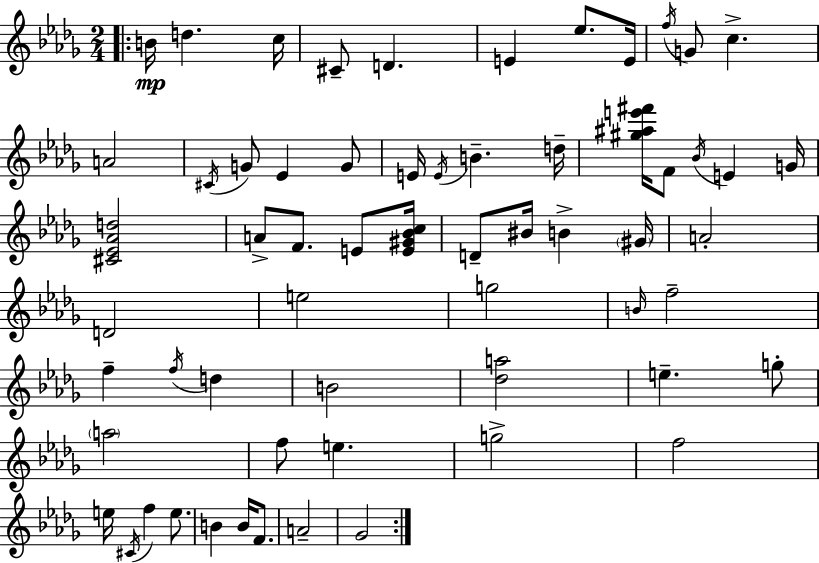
{
  \clef treble
  \numericTimeSignature
  \time 2/4
  \key bes \minor
  \repeat volta 2 { \bar ".|:" b'16\mp d''4. c''16 | cis'8-- d'4. | e'4 ees''8. e'16 | \acciaccatura { f''16 } g'8 c''4.-> | \break a'2 | \acciaccatura { cis'16 } g'8 ees'4 g'8 | e'16 \acciaccatura { e'16 } b'4.-- d''16-- | <gis'' ais'' e''' fis'''>16 f'8 \acciaccatura { bes'16 } e'4 g'16 | \break <cis' ees' aes' d''>2 | a'8-> f'8. e'8 <e' gis' bes' c''>16 | d'8-- bis'16 b'4-> \parenthesize gis'16 | a'2-. | \break d'2 | e''2 | g''2 | \grace { b'16 } f''2-- | \break f''4-- \acciaccatura { f''16 } d''4 | b'2 | <des'' a''>2 | e''4.-- g''8-. | \break \parenthesize a''2 | f''8 e''4. | g''2-> | f''2 | \break e''16 \acciaccatura { cis'16 } f''4 e''8. | b'4 b'16 f'8. | a'2-- | ges'2 | \break }
}